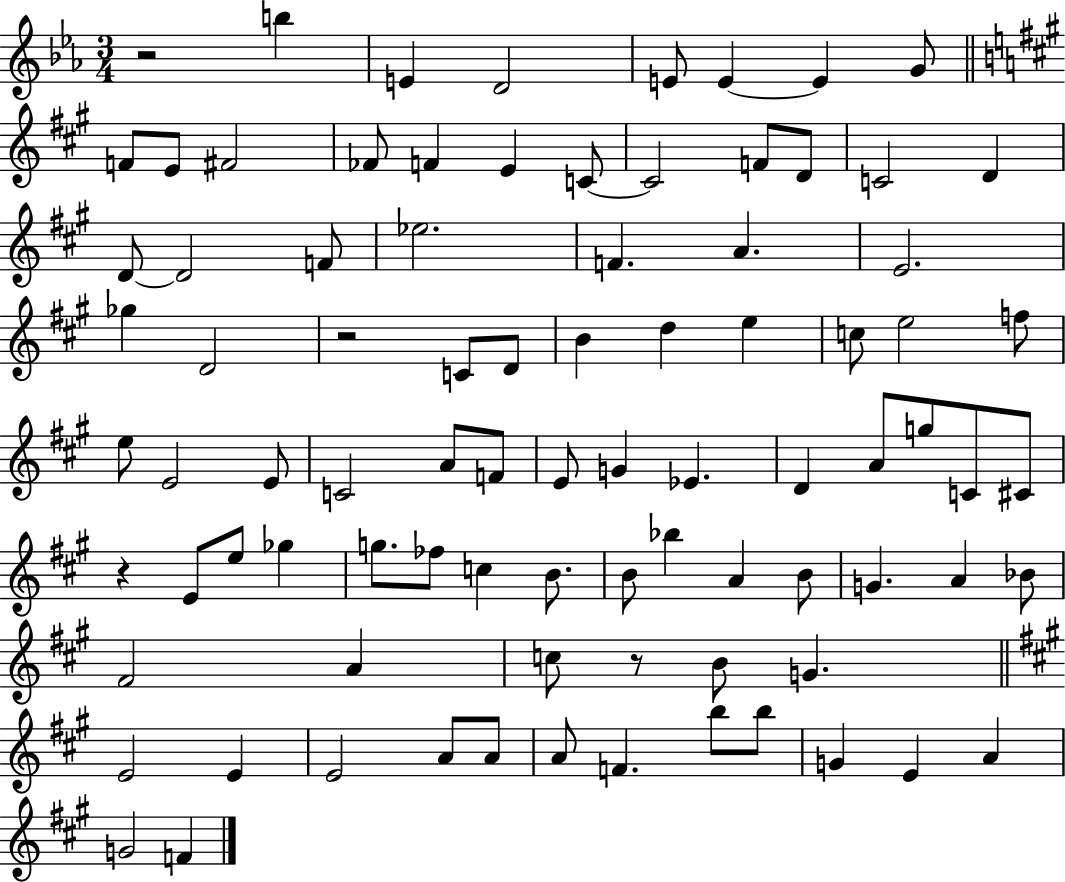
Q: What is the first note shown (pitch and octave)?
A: B5